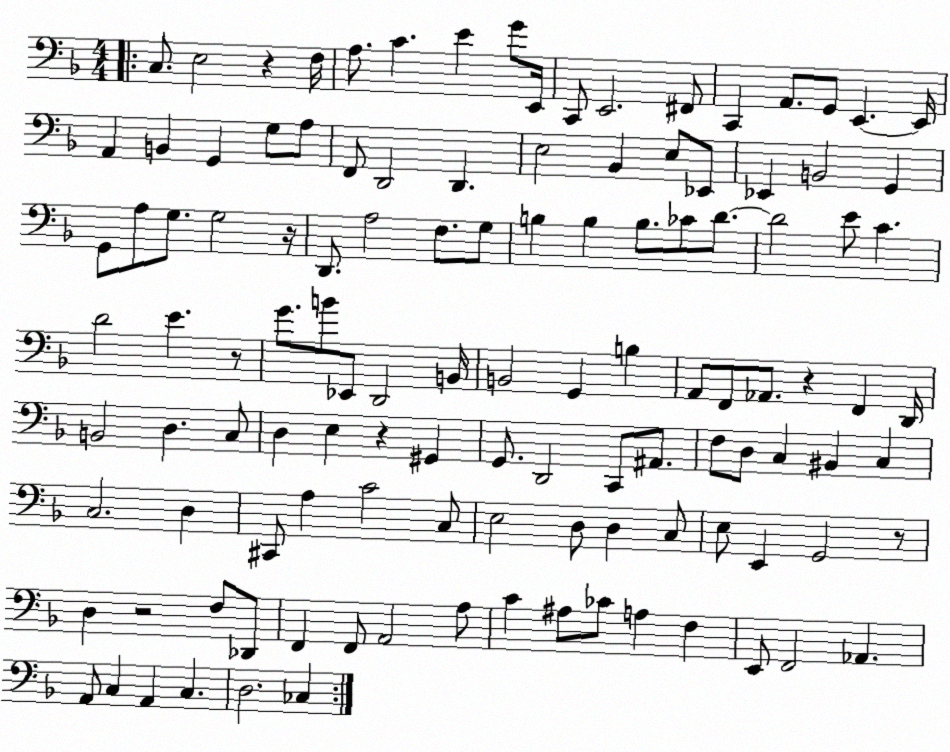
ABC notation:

X:1
T:
M:4/4
L:1/8
K:F clef=bass
|: C,3/2 E,4 z2 F,/2 | A,3/2 C3 E2 G E,,/2 | C,, E,,6 ^F,, | C,,2 A,,3/2 G,, E,,3- E,,/2 |
A,,2 =B,,2 G,,2 G, A, | F,, D,,4 D,,3 | E,4 B,,2 E, _E,, | _E,,2 =B,,4 G,,2 |
G,, A, G,3/2 G,4 z/2 | D,,3/2 A,4 F,3/2 G, | =B,2 =B,2 =B,3/2 _C D3/2- | D4 E C3 |
D4 E3 z | G3/2 =B _E,, D,,4 =B,,/2 | =B,,4 G,,2 =B,2 | A,, F,, _A,,3/2 z2 F,,2 D,,/2 |
=B,,4 D,3 C, | D,2 E,2 z2 ^G,,2 | G,,3/2 D,,4 C,, ^A,,3/2 | F, D, C,2 ^B,,2 C,2 |
C,6 D,2 | ^C,, A,2 =C4 =C, | E,4 D, D,2 C, | E, E,,2 G,,4 z |
D,2 z4 F, _D,, | F,,2 F,, A,,4 A, | C2 ^A, _C =A,2 F,2 | E,, F,,4 _A,,3 |
A,, C,2 A,,2 C,3 | D,6 _C,2 :|